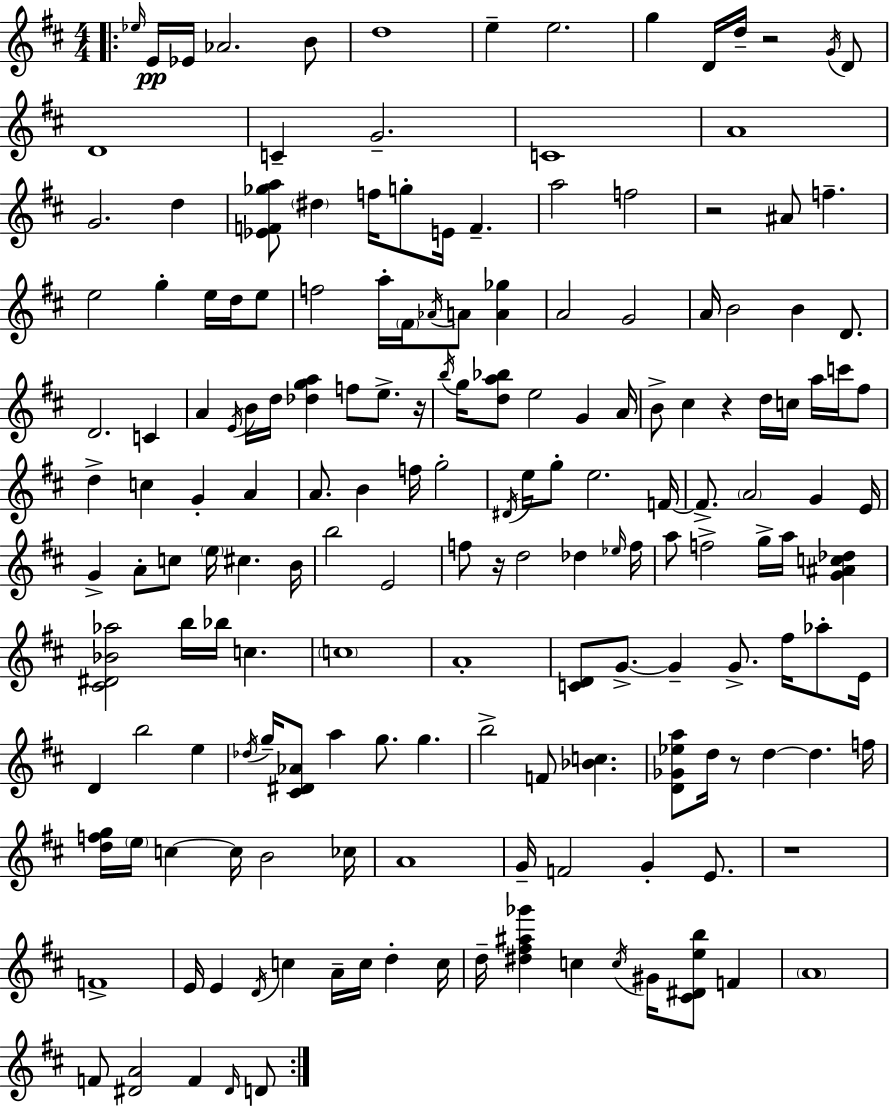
X:1
T:
M:4/4
L:1/8
K:D
|: {_e/2} !pp!=E/2 _E/2 _A6 B | d8 | !tenuto!e2 e6 | g2 D/2 !tenuto!d/2 z4 {/G/2} D |
D8 | !tenuto!=C2 !tenuto!G6 | =C8 | A8 |
G6 d2 | [_E=F_ga] ^d2 =f/2 .=g =E/2 !tenuto!=F3 | a4 =f4 | z4 ^A !tenuto!=f3 |
e4 .g2 e/2 d/2 e | =f4 .a/2 ^F/2 {/_A/2} =A [=A_g]2 | A4 G4 | A/2 B4 B2 D3/2 |
D6 =C2 | A2 {/E/2} B/2 d/2 [_dga]2 =f !accent!e3/2 z/2 | {/b/2} g/2 [da_b] e4 G2 A/2 | !accent!B c2 z2 d/2 =c/2 a/2 =c'/2 f |
!accent!d2 =c2 .G2 A2 | A3/2 B2 =f/2 .g4 | {/^D/2} e/2 .g e6 =F/2- | !accent!=F3/2 A4 G2 E/2 |
!accent!G2 .A =c e/2 ^c3 B/2 | b4 E4 | =f z/2 d4 _d2 {_e/2} =f/2 | a !accent!=f4 !accent!g/2 a/2 [G^A=c_d]2 |
[C^D_B_a]4 =b/2 _b/2 =c3 | =c8 | .A8 | [=CD] !accent!G3/2- !tenuto!G2 !accent!G3/2 f/2 ._a E/2 |
D2 b4 e2 | {/_d/2} !tenuto!g/2 [C^D_A] =a2 g3/2 g3 | !accent!b4 =F [_B=c]3 | [D_G_ea] d/2 z d2- d3 =f/2 |
[d=fg]/2 e/2 =c2- =c/2 B4 _c/2 | A8 | !tenuto!G/2 =F4 .G2 E3/2 | z8 |
!accent!=F8 | E/2 E2 {/D/2} =c2 !tenuto!A/2 =c/2 .d2 =c/2 | !tenuto!d/2 [^df^a_g']2 =c2 {/=c/2} ^G/2 [^C^Deb] =F2 | A8 |
=F [^DA]4 =F2 {^D/2} =D :|